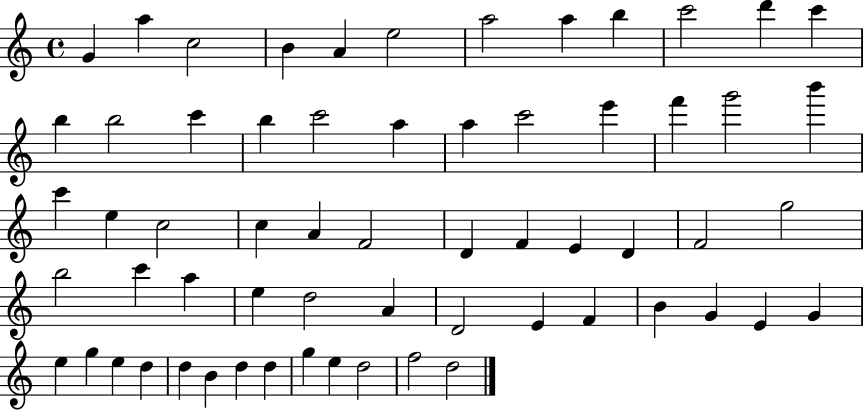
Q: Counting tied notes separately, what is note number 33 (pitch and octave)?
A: E4